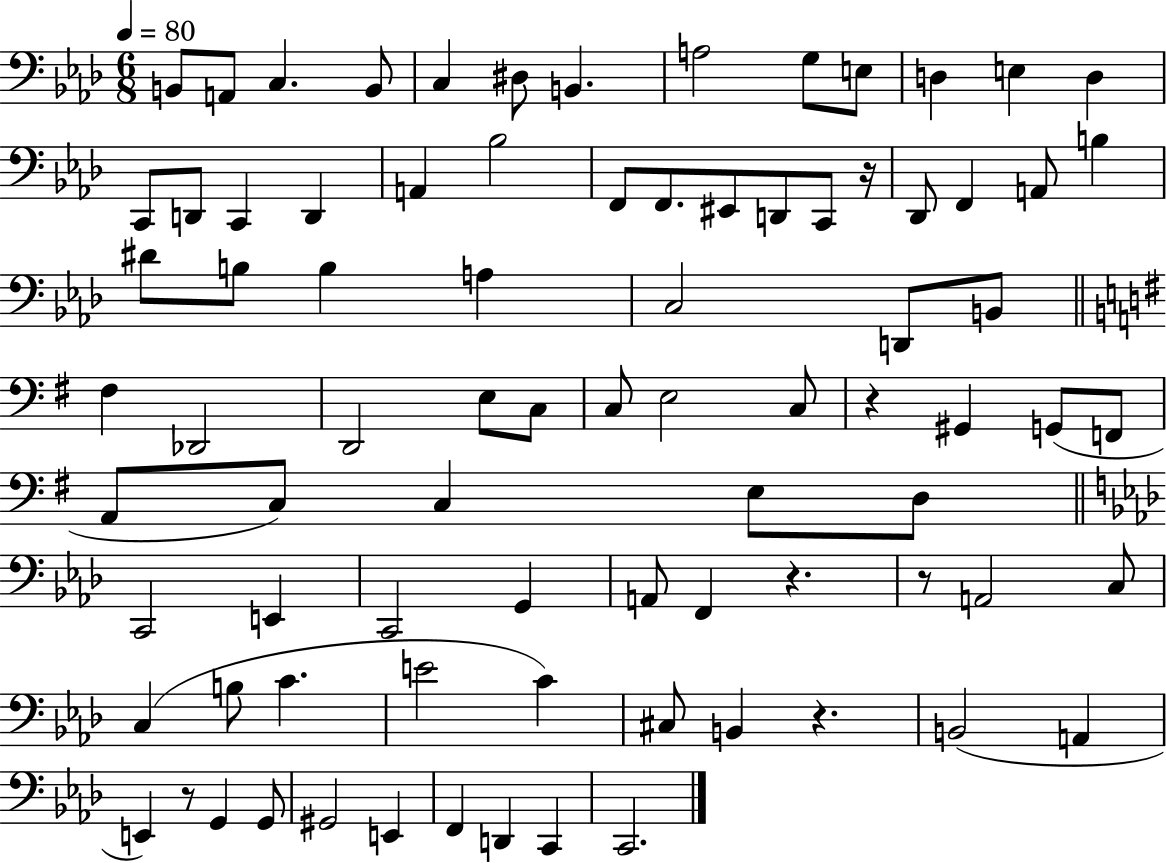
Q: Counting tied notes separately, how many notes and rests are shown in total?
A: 83